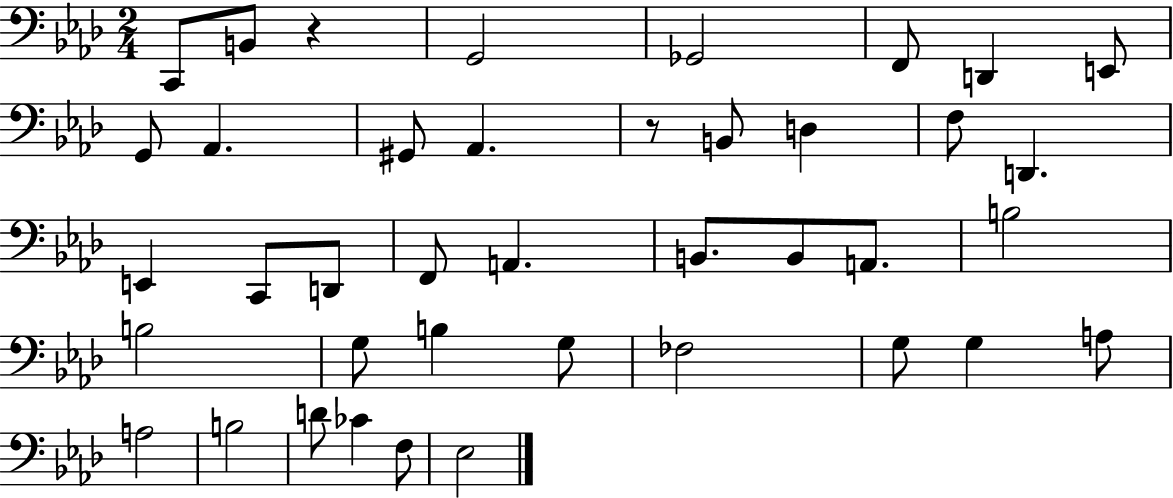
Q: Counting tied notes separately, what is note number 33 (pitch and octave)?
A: A3